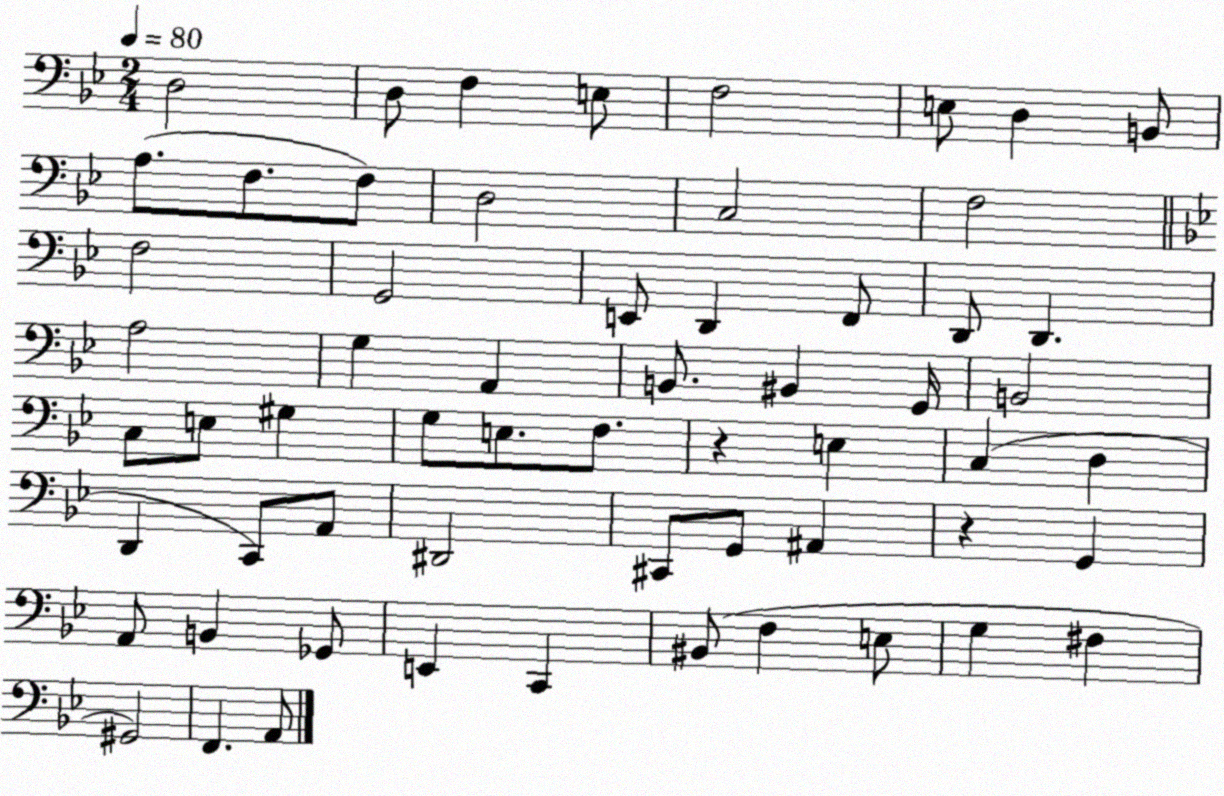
X:1
T:
M:2/4
L:1/8
Q:1/4=80
K:Bb clef=bass
D,4 | D, F,2 =E, | F,4 | =E, D,2 =B,, |
(A,3/2 F,3/2 F,) | D,4 | C,4 | F,4 ||
K:Bb clef=bass
F,4 | G,,4 | =E,, D,,2 F,, | D,, D,,3 |
A,4 | G,2 A,,2 | =B,,3/2 ^B,,2 G,,/2 | =B,,4 |
C, =E, ^G,2 | G, =E,3/2 F,3/2 | z2 =E,2 | (C,2 D,2 |
D,,2 C,,) A,, | ^D,,4 | ^C,, G,, ^A,,2 | z2 G,,2 |
A,, =B,,2 _G,, | =E,,2 C,,2 | (^B,, F,2 =E, | G,2 ^F,2 |
^G,,4) | F,,3 A,, |]